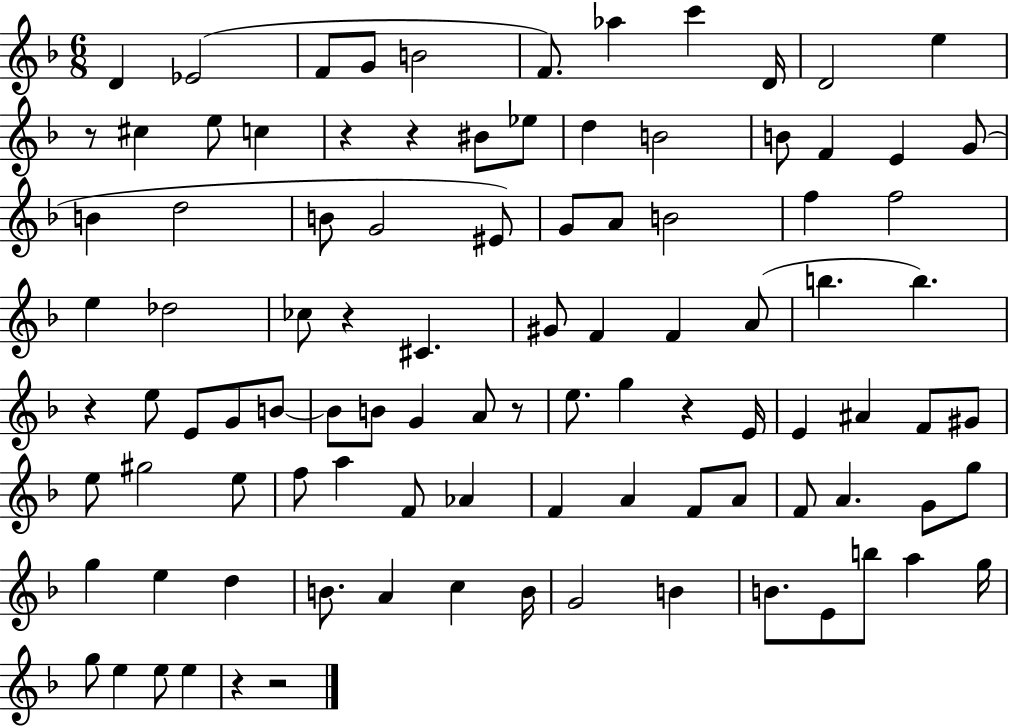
X:1
T:
M:6/8
L:1/8
K:F
D2 (_E4 | F G =B4 | F3/2) _a2 c'2 D/2 | D4 e2 |
z ^c2 e =c2 | z2 z2 ^B _e | d2 =B4 | =B F2 E2 (G |
=B2 d4 | =B G4 ^E) | G A =B4 | f2 f4 |
e2 _d4 | _c z2 ^C3 | ^G F2 F2 (A | =b3 =b3) |
z2 e E G =B- | =B =B G2 A z | e3/2 g2 z2 E/2 | E2 ^A2 F ^G |
e ^g4 e | f a2 F _A2 | F2 A2 F A | F A3 G g |
g2 e2 d2 | =B3/2 A2 c2 =B/2 | G4 =B2 | =B3/2 E =b a2 g/2 |
g e2 e e2 | z2 z4 |]